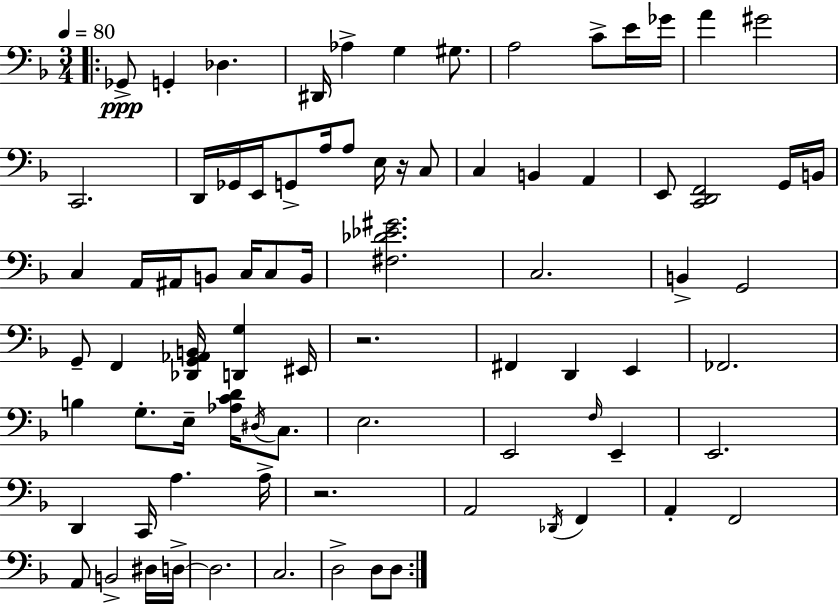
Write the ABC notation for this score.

X:1
T:
M:3/4
L:1/8
Q:1/4=80
K:F clef=bass
|: !ppp!!accent!_G,, .=G,,2 _D,3 | ^D,,/2 !accent!_A,2 G,2 ^G,3/2 | A,4 !accent!C E/2 _G/2 | A2 ^G4 |
C,,6 | D,,/2 _G,,/2 E,,/2 !accent!=G,, A,/2 A, E,/2 z/2 C, | C,2 =B,,2 A,,2 | E,, [C,,D,,F,,]4 G,,/2 =B,,/2 |
C,2 A,,/2 ^A,,/2 =B,, C,/2 C, =B,,/2 | [^F,_D_E^G]6 | C,6 | !accent!=B,,2 G,,4 |
!tenuto!G,, F,,2 [_D,,G,,_A,,=B,,]/2 [=D,,G,]2 ^E,,/2 | z6 | ^F,,2 D,,2 E,,2 | _F,,6 |
=B,2 .G,3/2 !tenuto!E,/2 [_A,CD]/2 {/^D,/2} C,3/2 | E,6 | E,,4 {F,/2} !tenuto!E,,2 | E,,6 |
D,,2 C,,/2 A,3 !accent!A,/2 | z6 | A,,4 {/_D,,/2} F,,2 | .A,,2 F,,4 |
A,, !accent!=B,,4 ^D,/2 !accent!=D,/2- | D,6 | C,6 | !accent!D,4 D, D, :|